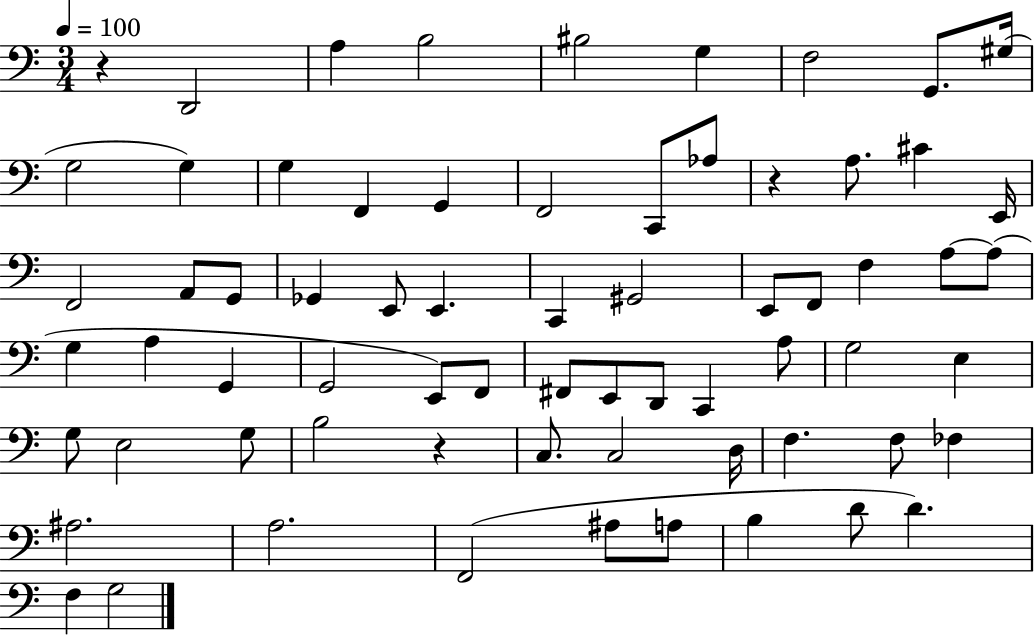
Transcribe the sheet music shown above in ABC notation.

X:1
T:
M:3/4
L:1/8
Q:1/4=100
K:C clef=bass
z2 D,,4 | A,2 B,4 | ^B,4 G,2 | F,4 G,,3/2 (^G,/2 |
G,4 G,2) | G,2 F,,2 G,,2 | F,,4 C,, _A, | z2 A,3/2 ^C2 E,,/2 |
F,,4 A,, G,, | _G,,2 E,, E,,3 | C,,2 ^G,,4 | E,, F,, F,2 A,- (A, |
G,2 A,2 G,,2 | G,,4 E,,) F,, | ^F,, E,, D,, C,,2 A, | G,4 E,2 |
G, E,4 G, | B,4 z2 | C,3/2 C,4 D,/2 | F,3 F, _F,2 |
^A,6 | A,6 | (F,,4 ^A, =A, | B,2 D D3) |
F,2 G,4 |]